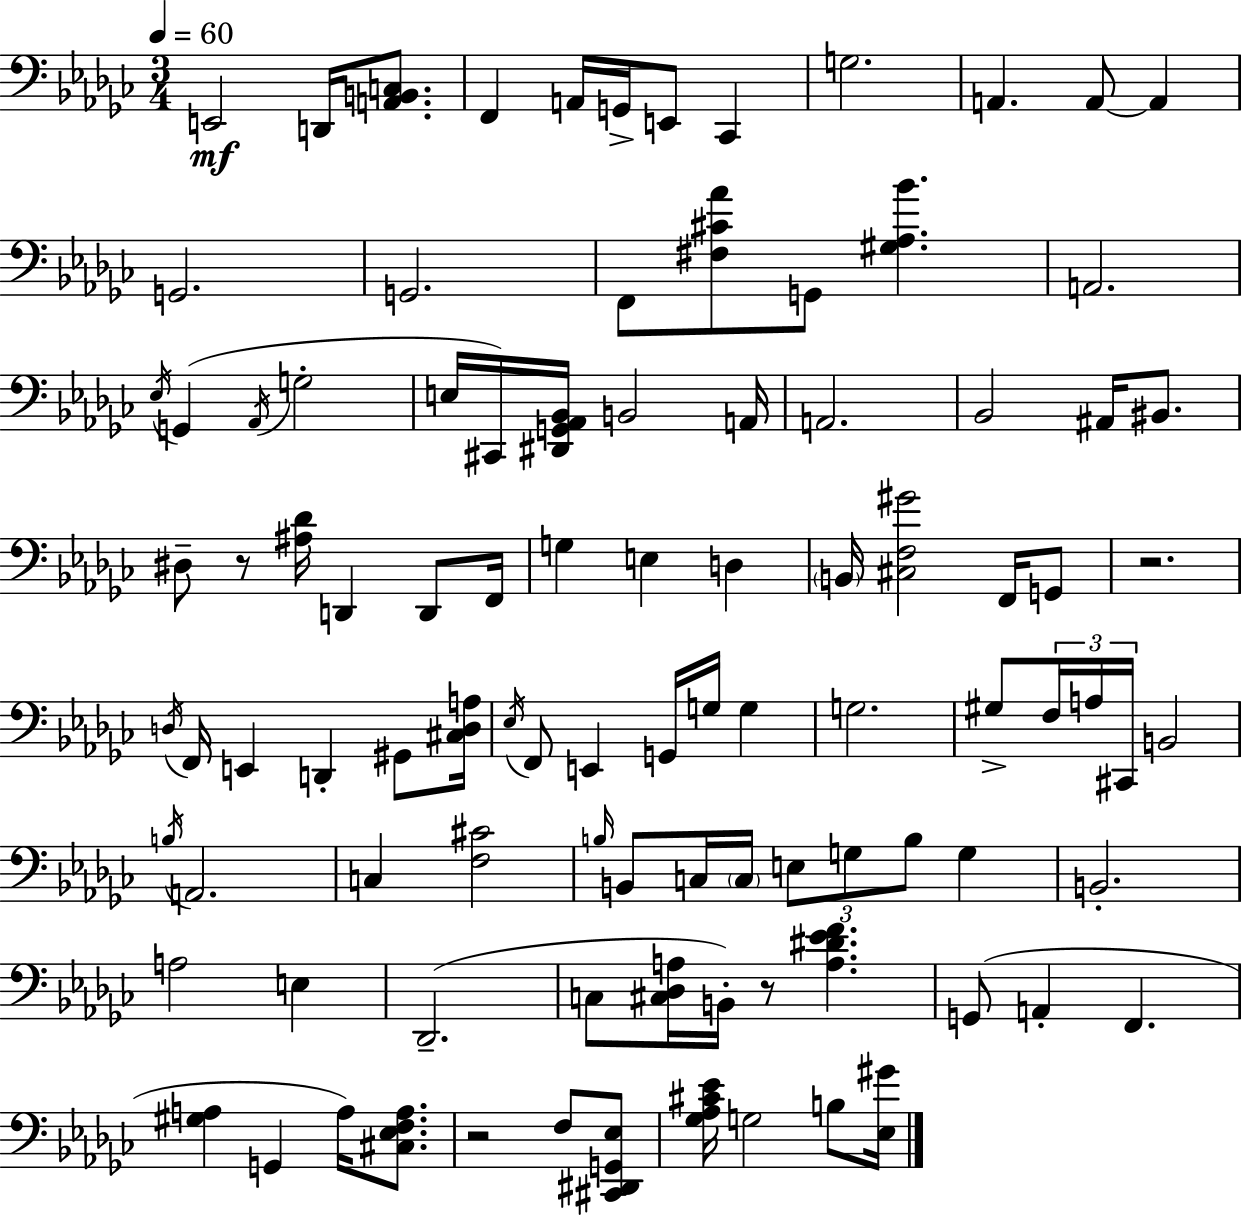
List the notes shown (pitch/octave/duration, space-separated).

E2/h D2/s [A2,B2,C3]/e. F2/q A2/s G2/s E2/e Cb2/q G3/h. A2/q. A2/e A2/q G2/h. G2/h. F2/e [F#3,C#4,Ab4]/e G2/e [G#3,Ab3,Bb4]/q. A2/h. {Eb3/s} G2/q {Ab2/s} G3/h E3/s C#2/s [D#2,G2,Ab2,Bb2]/s B2/h A2/s A2/h. Bb2/h A#2/s B#2/e. D#3/e R/e [A#3,Db4]/s D2/q D2/e F2/s G3/q E3/q D3/q B2/s [C#3,F3,G#4]/h F2/s G2/e R/h. {D3/s} F2/s E2/q D2/q G#2/e [C#3,D3,A3]/s {Eb3/s} F2/e E2/q G2/s G3/s G3/q G3/h. G#3/e 3(F3/s A3/s C#2/s) B2/h {B3/s} A2/h. C3/q [F3,C#4]/h {B3/s} B2/e C3/s C3/s 3(E3/e G3/e B3/e) G3/q B2/h. A3/h E3/q Db2/h. C3/e [C#3,Db3,A3]/s B2/s R/e [A3,D#4,Eb4,F4]/q. G2/e A2/q F2/q. [G#3,A3]/q G2/q A3/s [C#3,Eb3,F3,A3]/e. R/h F3/e [C#2,D#2,G2,Eb3]/e [Gb3,Ab3,C#4,Eb4]/s G3/h B3/e [Eb3,G#4]/s